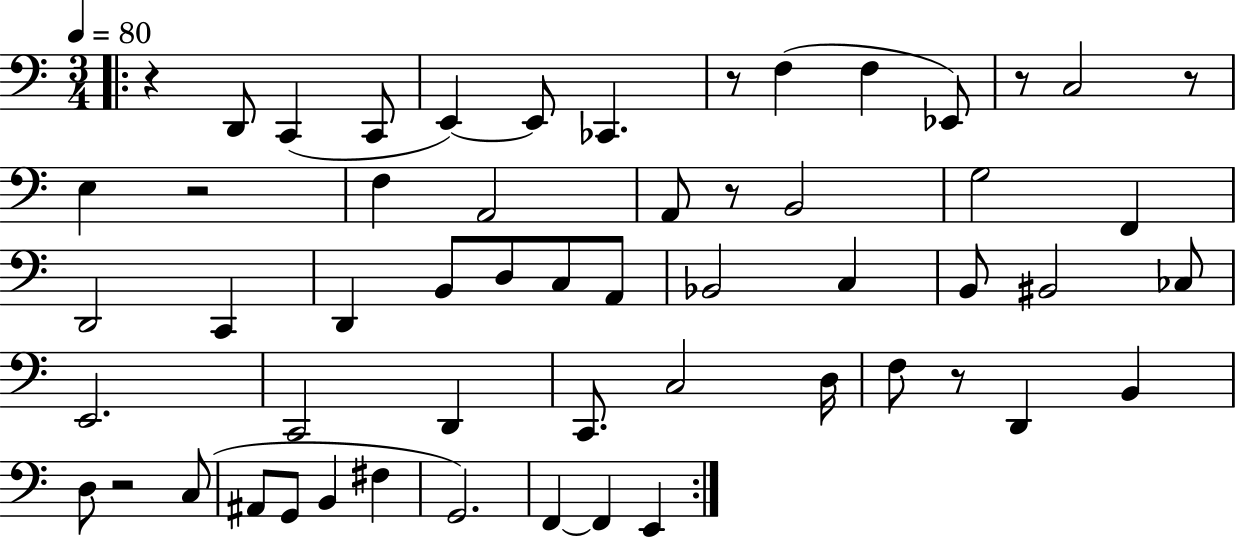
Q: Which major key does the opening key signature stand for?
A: C major